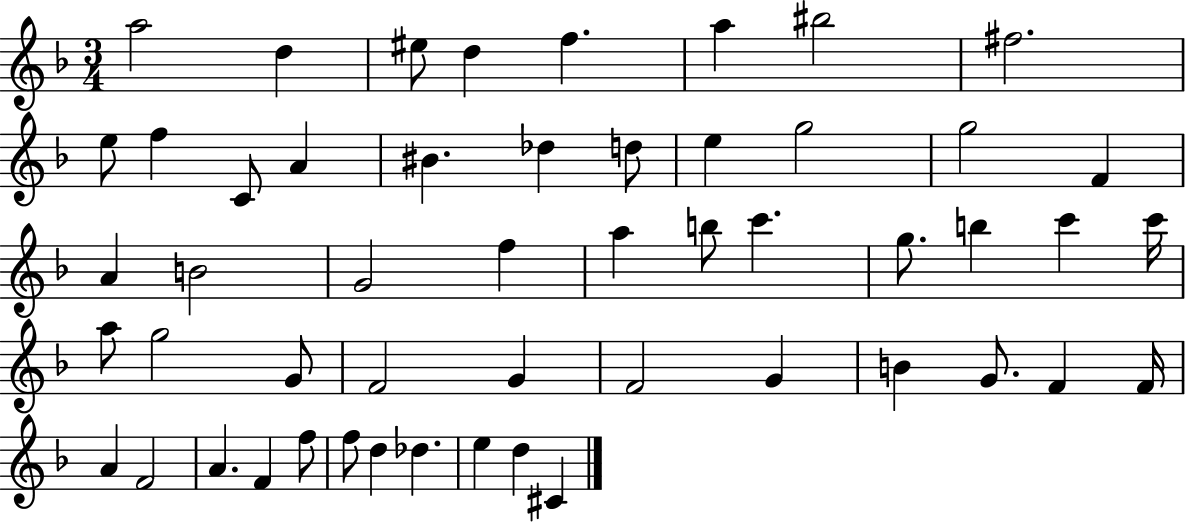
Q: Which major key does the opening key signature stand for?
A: F major